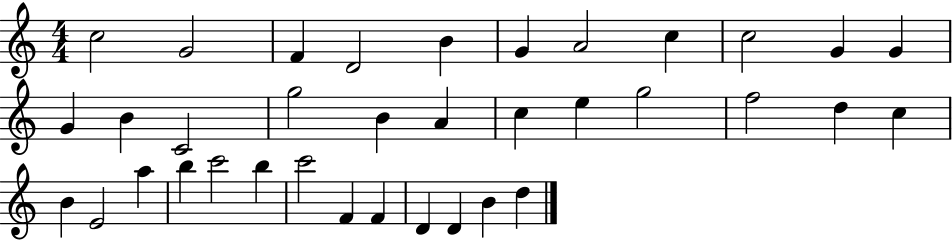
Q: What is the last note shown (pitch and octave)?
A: D5